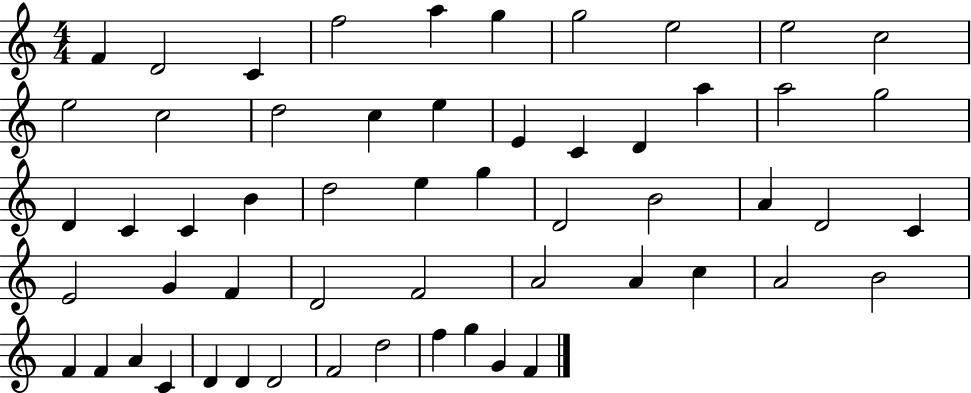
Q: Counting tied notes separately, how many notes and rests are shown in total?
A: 56